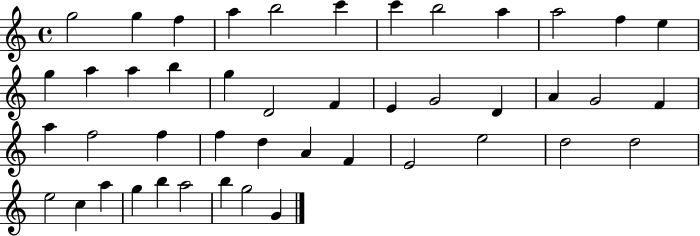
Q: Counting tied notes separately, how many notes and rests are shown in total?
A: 45